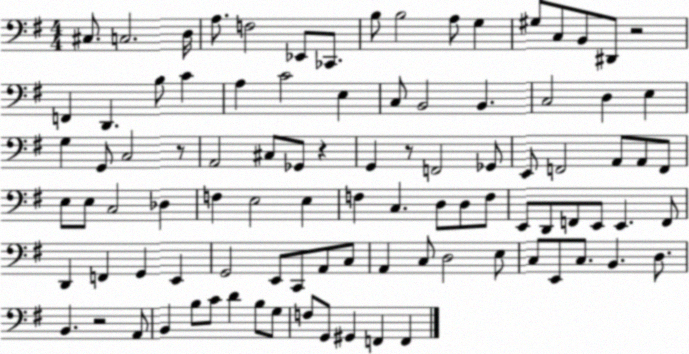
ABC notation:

X:1
T:
M:4/4
L:1/8
K:G clef=bass
^C,3/2 =C,6 D,/2 | A,3/2 =F,4 _E,, _C,,3/2 | B, B,4 A, G,2 | ^G, C, B,, ^D,, z4 |
=F,,2 D,,3 B, C2 | A,2 C4 E,2 | C, B,,4 B,,3 | C,4 D,2 E,2 |
G,2 G,, C,4 z | A,,4 ^C, _G,, z2 | G,,2 z =F,,4 _G,, | E,, =F,,4 A,, A,, =F,, |
E, E, C,4 _D,2 | =F,2 E,4 E,2 | =F,2 C,3 D, D, =F, | E,, D,, =F,, E,, E,,3 =F,, |
D,,2 =F,,2 G,,2 E,,2 | G,,4 E,, C,, A,, C, | A,,2 C, D,4 E, | C, E,, C,3/2 B,,3 D,3/2 |
B,,3 z4 A,, | B,,2 B, C D2 B, G, | =F, G,, ^G,,2 =F,,2 =F,,2 |]